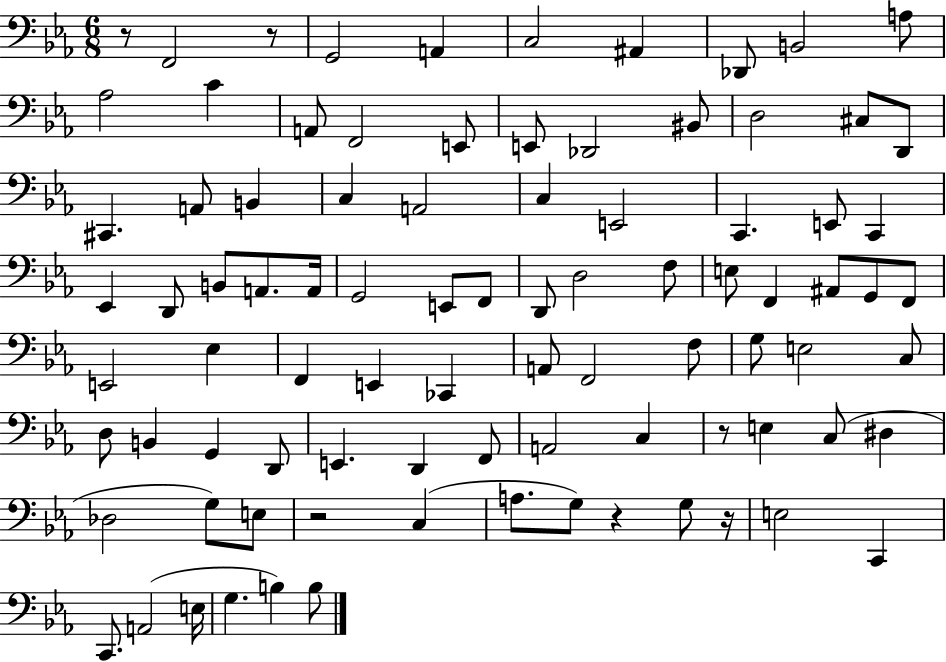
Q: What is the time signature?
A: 6/8